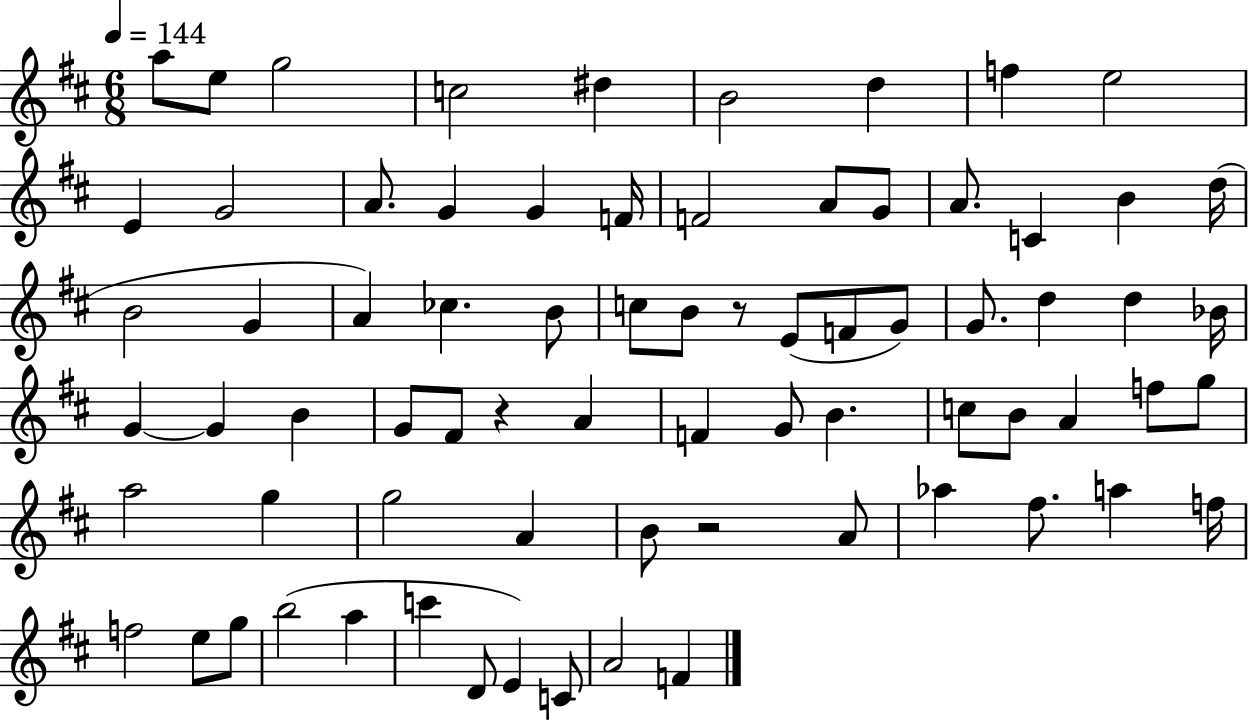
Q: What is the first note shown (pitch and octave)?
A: A5